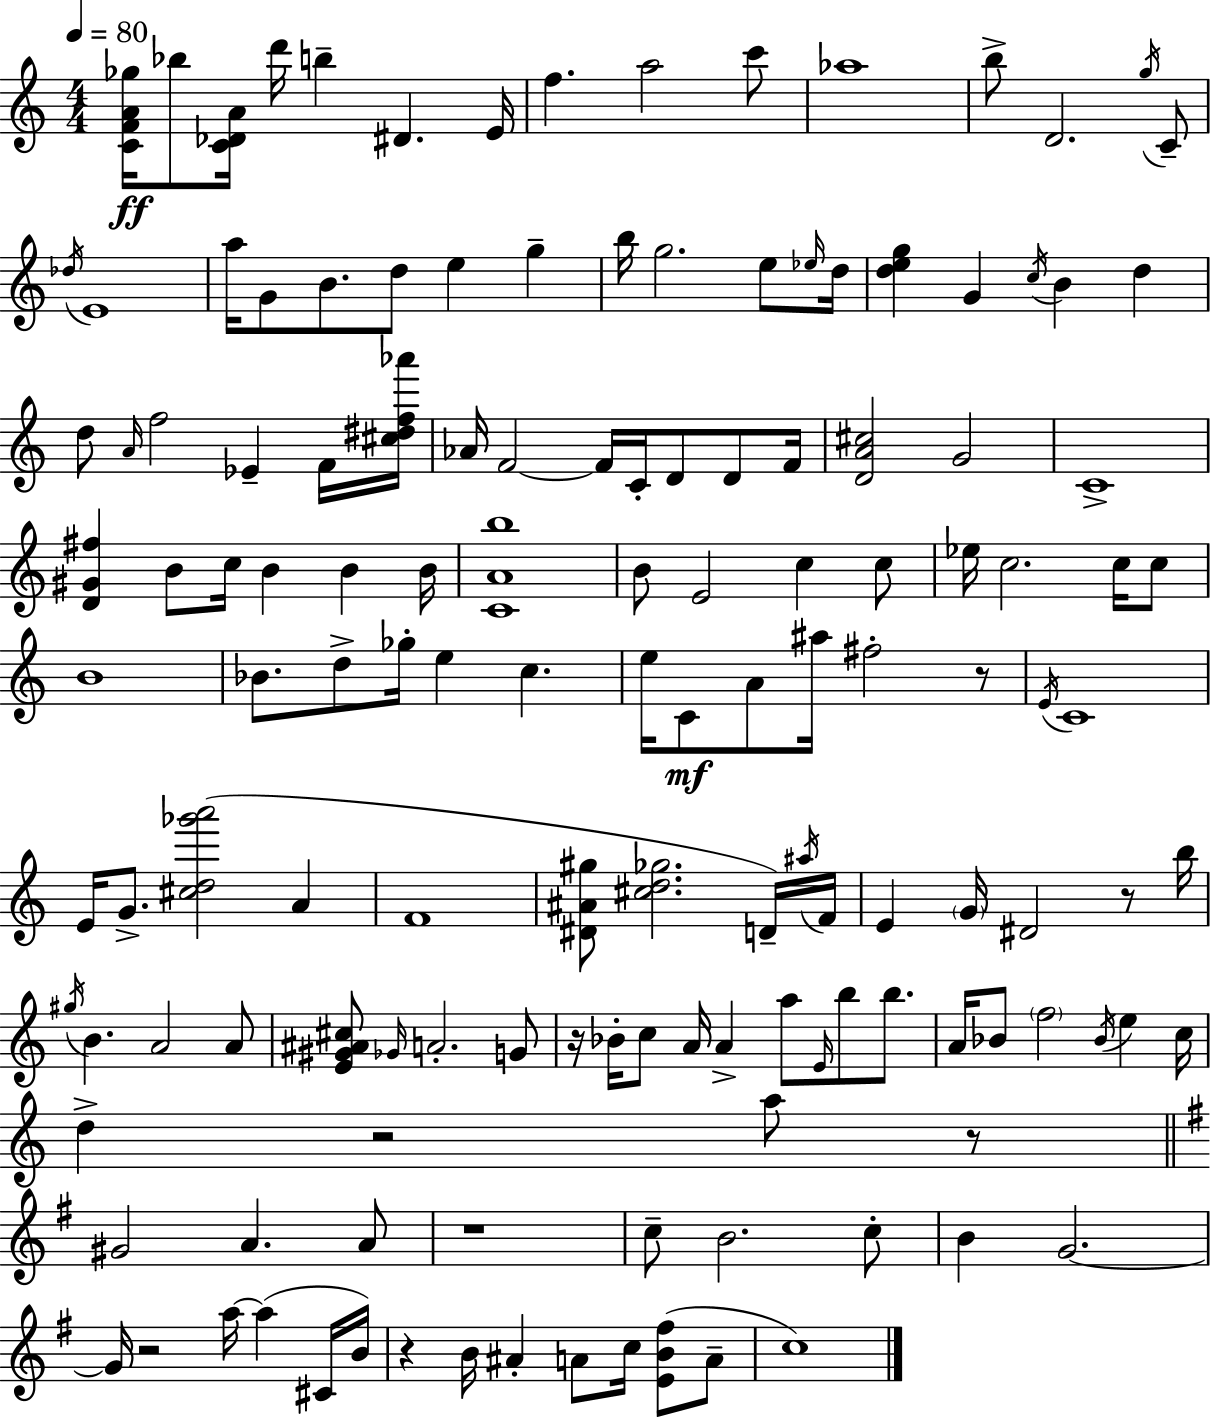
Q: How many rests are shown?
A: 8